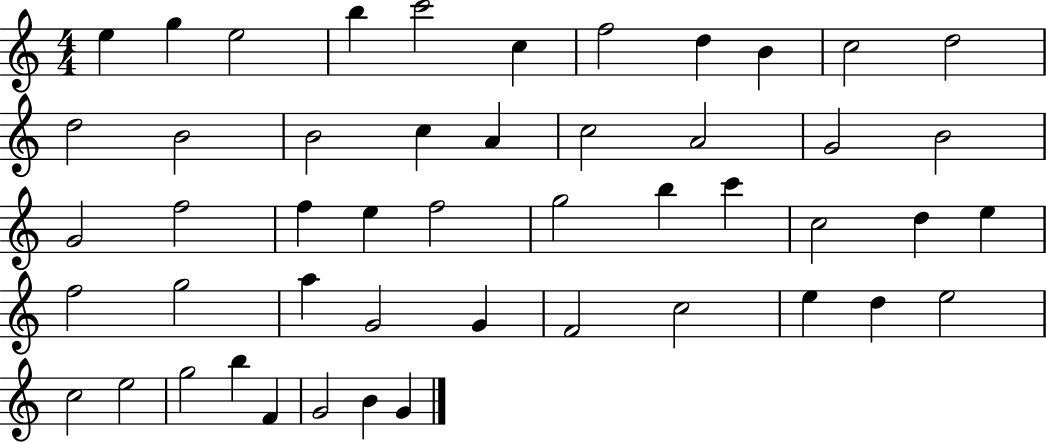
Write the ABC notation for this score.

X:1
T:
M:4/4
L:1/8
K:C
e2 g2 e4 | b2 c'4 c2 | f4 d2 B2 | c4 d4 |
d4 B4 | B4 c2 A2 | c4 A4 | G4 B4 |
G4 f4 | f2 e2 f4 | g4 b2 c'2 | c4 d2 e2 |
f4 g4 | a2 G4 G2 | F4 c4 | e2 d2 e4 |
c4 e4 | g4 b2 F2 | G4 B2 G2 |]